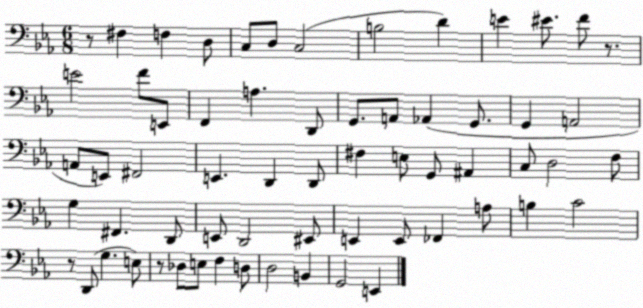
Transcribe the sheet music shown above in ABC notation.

X:1
T:
M:6/8
L:1/8
K:Eb clef=bass
z ^F,2 =F,2 D, | C, D, (C,4 | =B,4 D2) | =E2 ^E3/2 F z3/2 |
=E4 F =E,, | F,,2 =A,3 D,, | G,,3/2 =A,, (_A,,2 G,,3/2 | G,,2 =A,,4 |
=A,, =E,,) ^F,,4 | =E,,3 D,,2 D,, | ^F,2 =E, G,, ^A,,2 | C, D,4 F, |
G,2 ^F,,3 D,, | =E,, D,,4 ^E,, | =E,,2 =E,, _F,,2 =A, | =B,2 C4 |
z (D,, G,3 =E,) | z _D, =E, F,2 =D, | D,4 =B,,2 | G,,4 =E,,2 |]